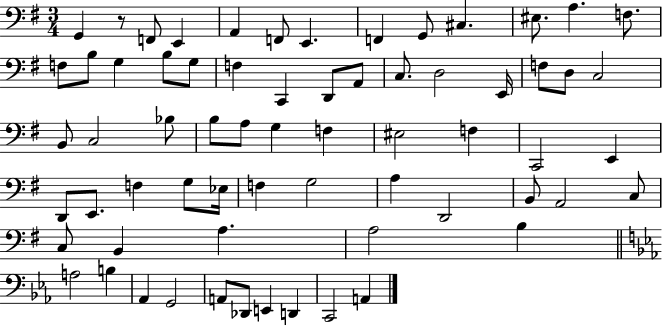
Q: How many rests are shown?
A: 1